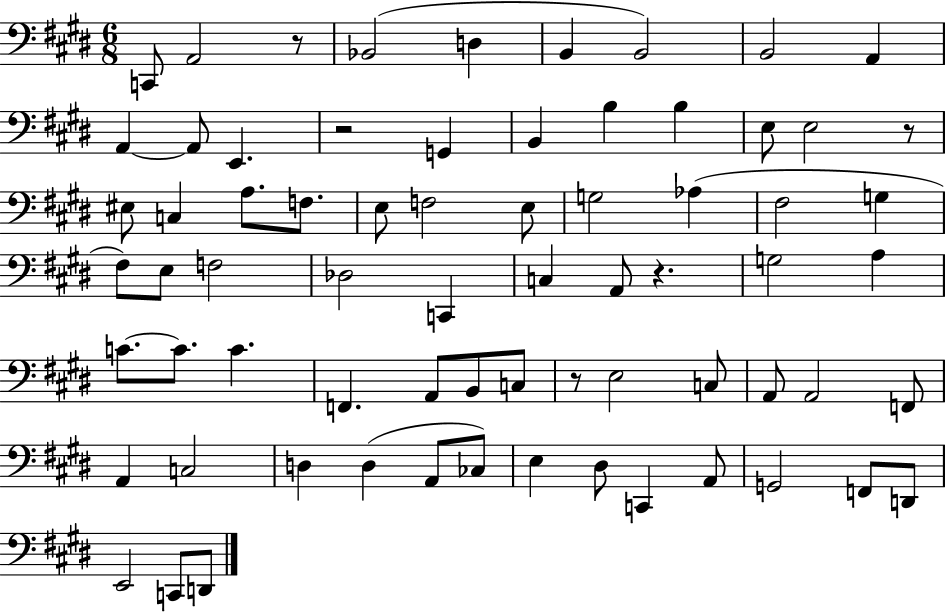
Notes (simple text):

C2/e A2/h R/e Bb2/h D3/q B2/q B2/h B2/h A2/q A2/q A2/e E2/q. R/h G2/q B2/q B3/q B3/q E3/e E3/h R/e E#3/e C3/q A3/e. F3/e. E3/e F3/h E3/e G3/h Ab3/q F#3/h G3/q F#3/e E3/e F3/h Db3/h C2/q C3/q A2/e R/q. G3/h A3/q C4/e. C4/e. C4/q. F2/q. A2/e B2/e C3/e R/e E3/h C3/e A2/e A2/h F2/e A2/q C3/h D3/q D3/q A2/e Cb3/e E3/q D#3/e C2/q A2/e G2/h F2/e D2/e E2/h C2/e D2/e